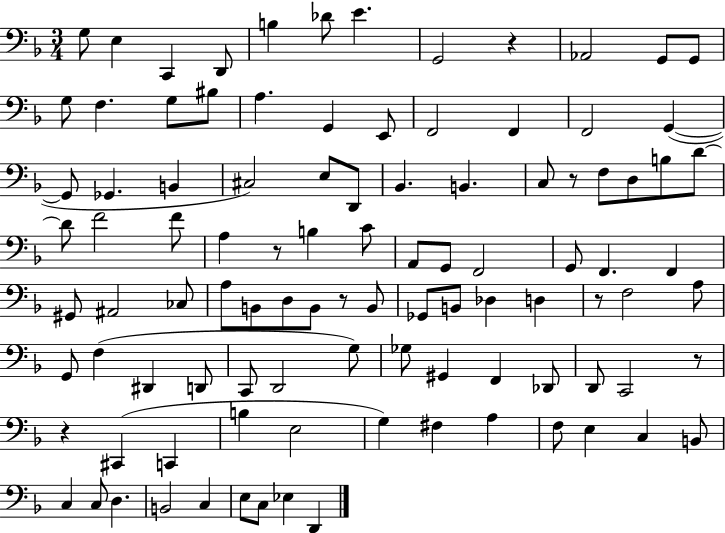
X:1
T:
M:3/4
L:1/8
K:F clef=bass
G, E,2 C,,2 D,, | =B,2 _D E3 | G,,4 z2 | _A,,4 G,, G,, |
G, F,3 G, ^B, | A,3 G,,2 E,, | F,,4 F,,2 | F,,4 (G,,2- |
G,, _G,,3 =B,,2 | ^C,4) E, D,, | B,,3 =B,,3 | C, z F, D, =B, D- |
D F4 F | A,2 z =B,2 C | A,, G,, F,,4 | G,, F,,3 F,,2 |
^G,, ^A,,4 _C, | A, =B,, D, =B,, z =B,, | _G,, =B,, _D,2 =D,2 | z F,4 A, |
G,, (F,2 ^D,,2 =D,, | C,, D,,4 G,) | _G, ^G,,2 F,,2 _D,, | D,, C,,4 z |
z2 (^C,,2 =C,,2 | =B,2 E,4 | G,2) ^F,2 A,2 | F, E,2 C,2 =B,, |
C,2 C, D,3 | =B,,4 C,2 | E, C, _E,2 D,,2 |]